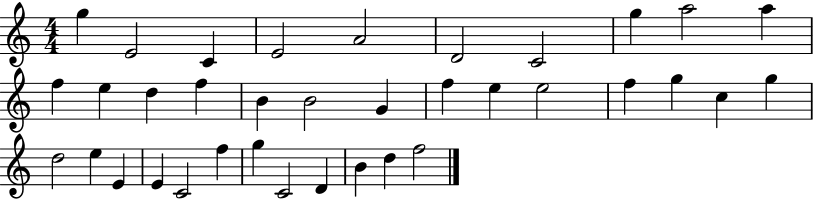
G5/q E4/h C4/q E4/h A4/h D4/h C4/h G5/q A5/h A5/q F5/q E5/q D5/q F5/q B4/q B4/h G4/q F5/q E5/q E5/h F5/q G5/q C5/q G5/q D5/h E5/q E4/q E4/q C4/h F5/q G5/q C4/h D4/q B4/q D5/q F5/h